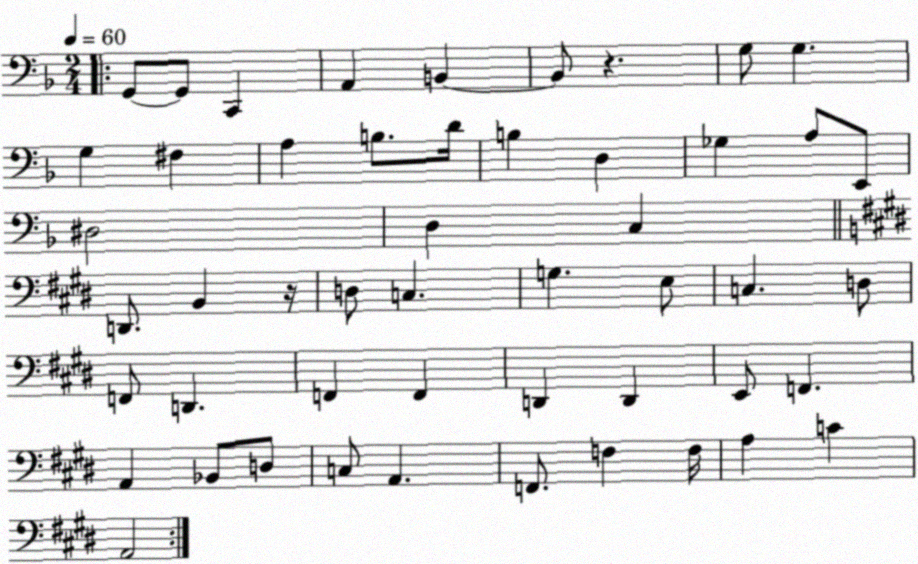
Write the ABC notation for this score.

X:1
T:
M:2/4
L:1/8
Q:1/4=60
K:F clef=bass
|: G,,- G,, C,,2 | A,,2 =B,,2- | =B,, z3 | G, G,3 |
G,2 ^F,2 | A,2 =B,3/2 D/2 | =B,2 D,2 | _G,2 A, E,, |
^D,4 | D,2 C,2 ||
K:E clef=bass
=D,,3/2 B,,2 z/2 | =D, =C,3 | =G,3 E, | =C,3 =D, |
=F,, =D,,3 | =F,,2 =F,,2 | =D,,2 =D,,2 | E,, =F,,3 |
A,,2 _B,, =D, | =C, A,,3 | =F,,3/2 =F,2 =F,/2 | A,2 =C2 |
A,,4 :|